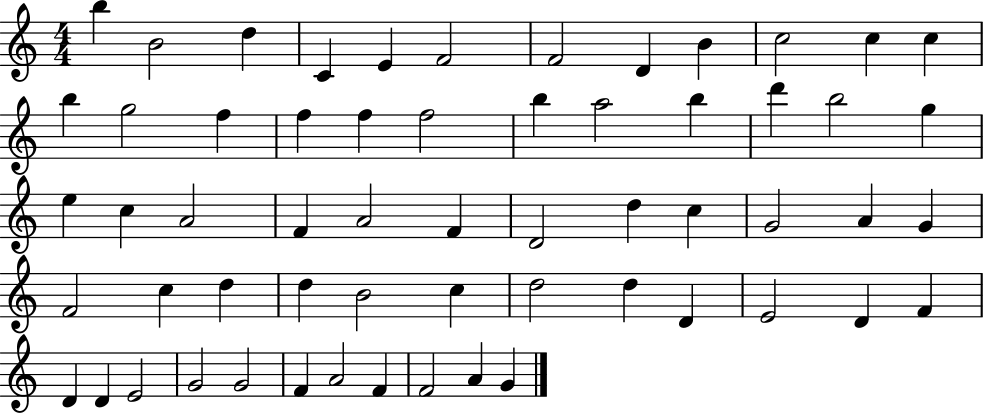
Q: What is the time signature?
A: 4/4